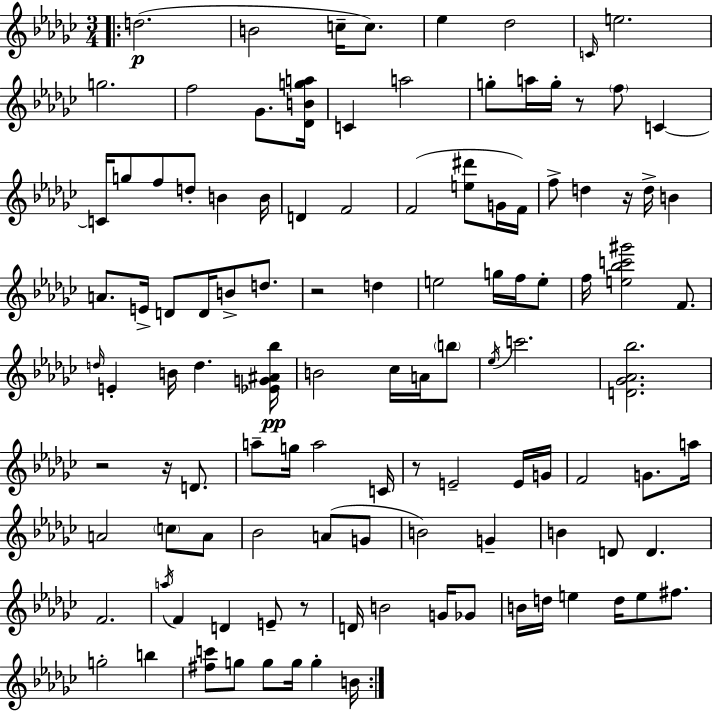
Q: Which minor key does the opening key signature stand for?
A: Eb minor